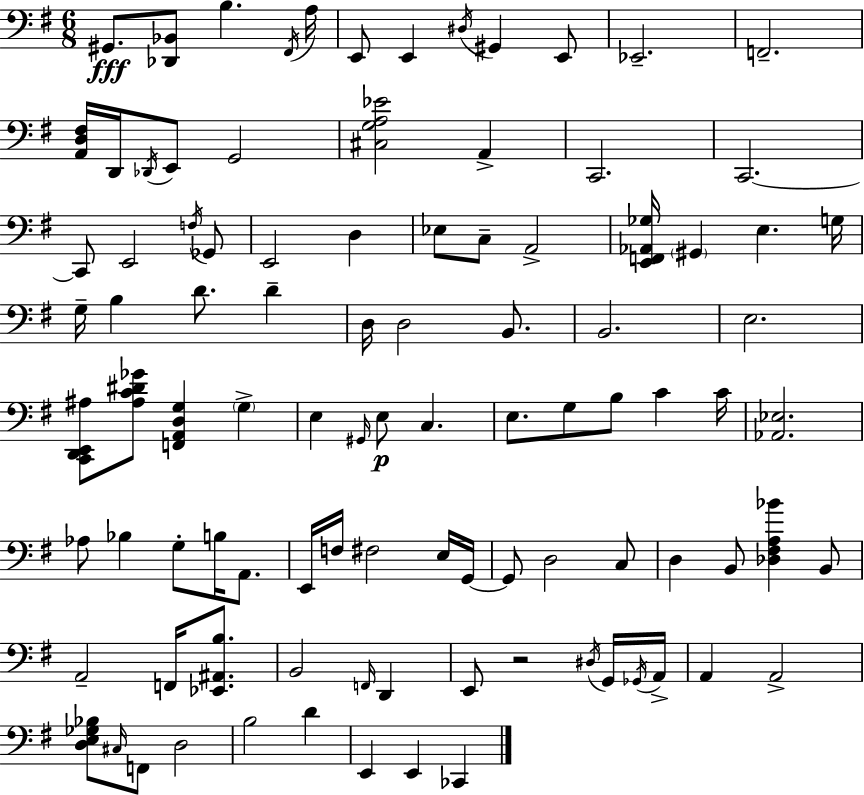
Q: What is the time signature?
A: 6/8